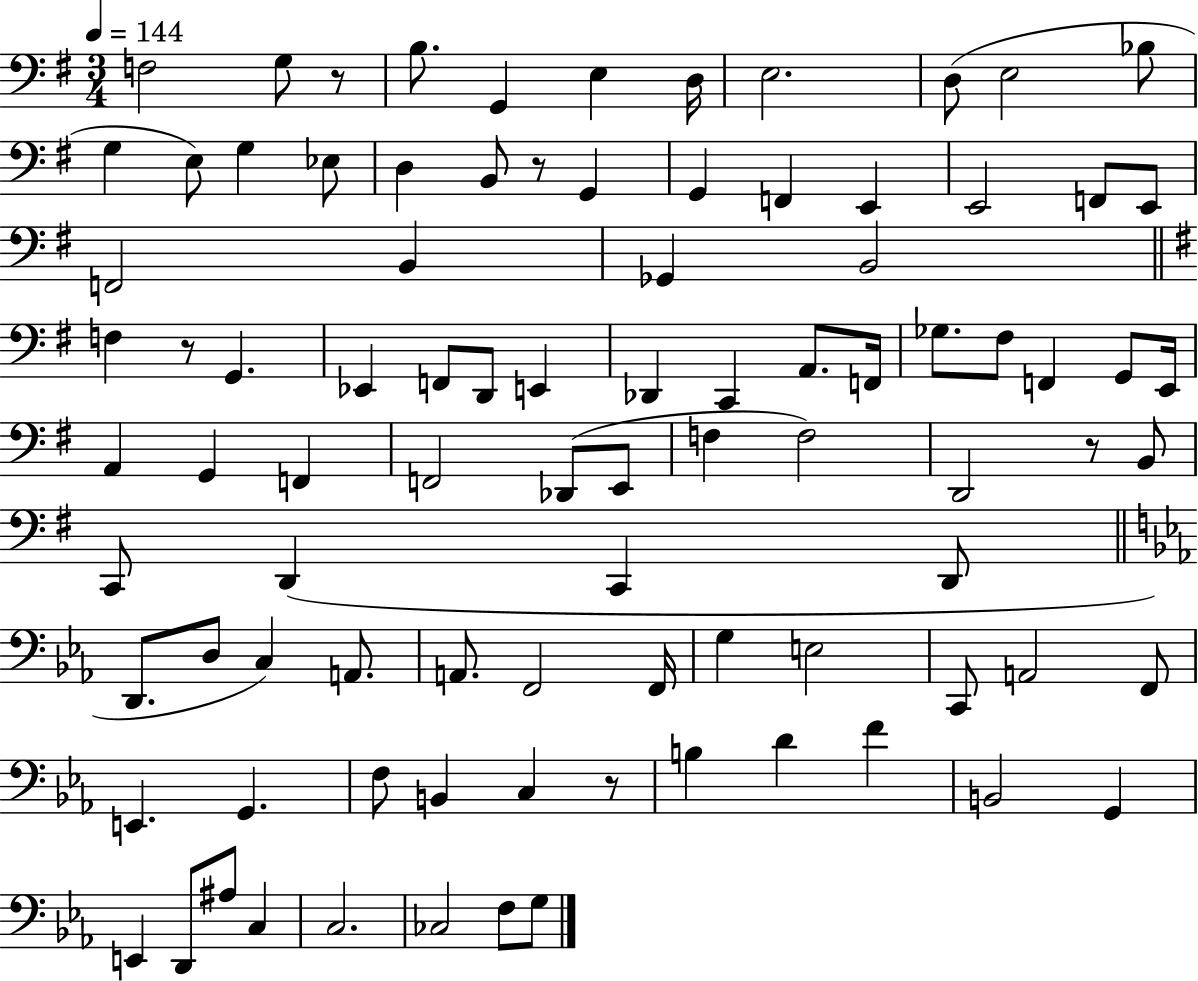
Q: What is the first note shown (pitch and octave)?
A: F3